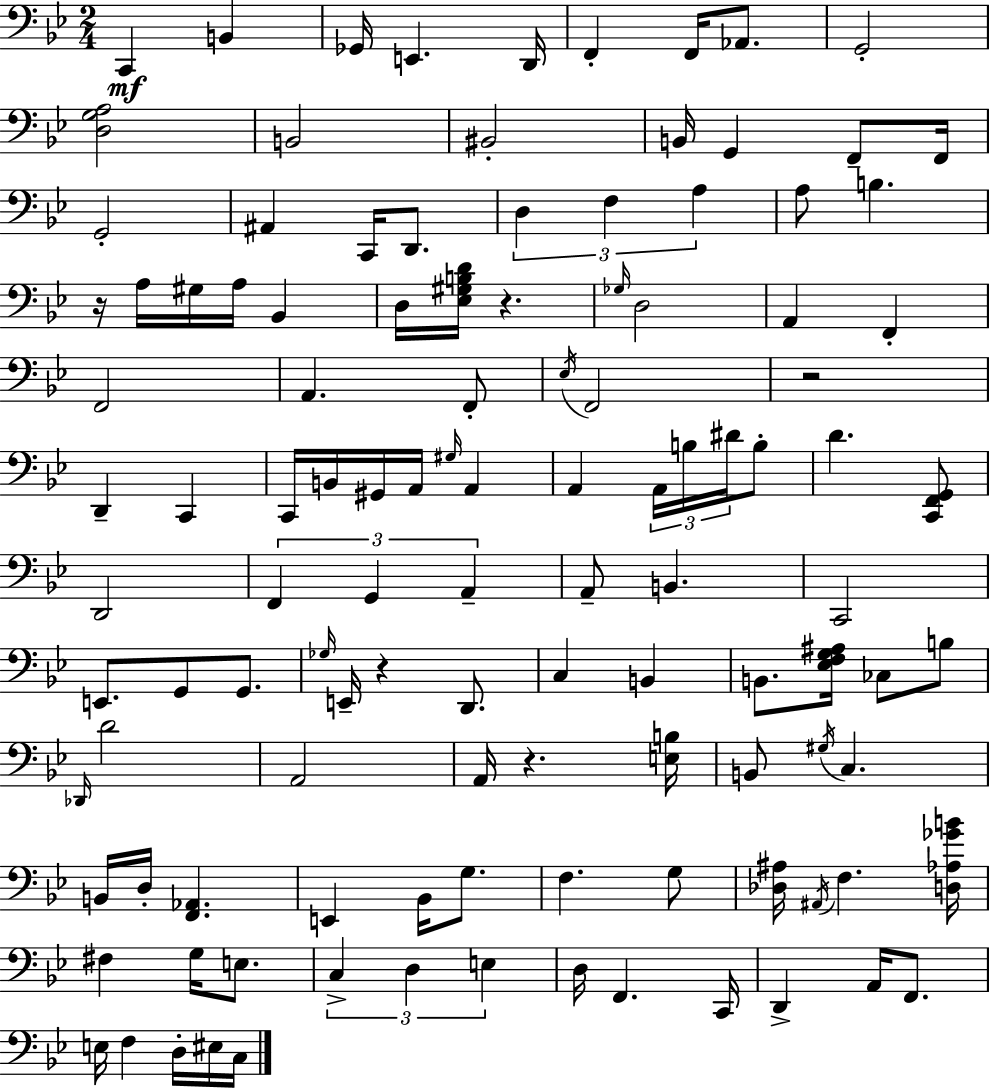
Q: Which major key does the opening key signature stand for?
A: Bb major